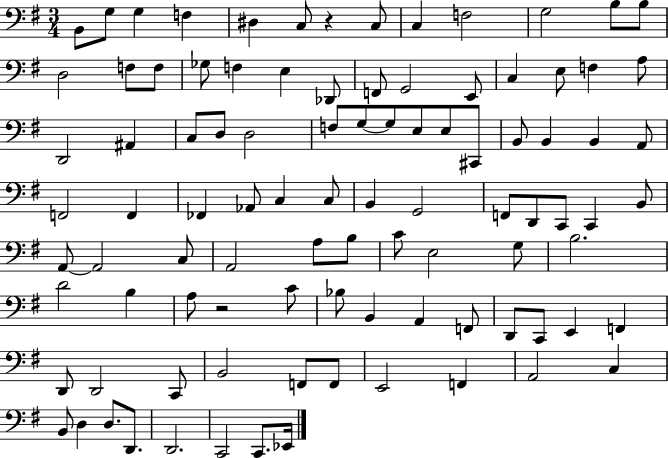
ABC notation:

X:1
T:
M:3/4
L:1/8
K:G clef=bass
B,, G, G,2 =F,2 | ^D,2 C, z2 C, | C,2 =F,4 | G,4 B, B, |
D,4 =F, =F, | _G, =F,2 E,2 _D,, | =F,, G,,4 E,, | C,2 E, =F,2 A, |
D,,4 ^A,,2 | C, D, D,4 | =F, G,- G, E, E, ^C,, | B,, B,,2 B,,2 A,, |
=F,,4 =F,,2 | _F,,2 _A,, C,2 C, | B,,2 G,,4 | =F,, D,, C,, C,,2 B,, |
A,,- A,,4 C, | A,,4 A, B, | C E,4 G, | B,6 |
D4 B,2 | A, z4 C | _B, =B,,2 A,,2 =F,, | D,, C,, E,,2 =F,,2 |
D,, D,,4 C,, | B,,4 =F,, =F,, | E,,4 =F,,2 | A,,4 C,2 |
B,, D,2 D,3/2 D,,3/2 | D,,6 | C,,4 C,,3/2 _E,,/2 |]